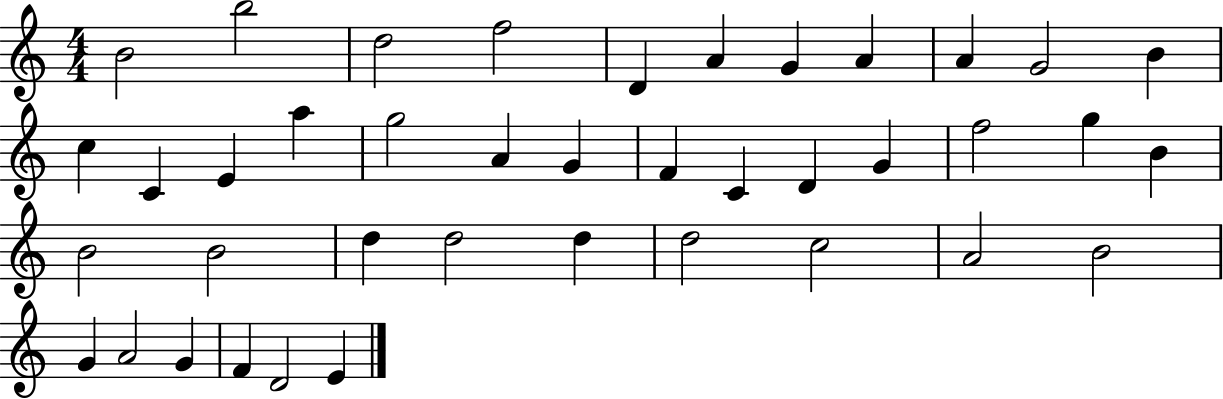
X:1
T:
M:4/4
L:1/8
K:C
B4 b4 | d4 f4 | D2 A2 G2 A2 | A2 G4 B2 |
c2 C2 E2 a2 | g4 A2 G2 | F2 C2 D2 G2 | f4 g2 B2 |
B4 B4 | d2 d4 d2 | d4 c4 | A4 B4 |
G2 A4 G2 | F2 D4 E2 |]